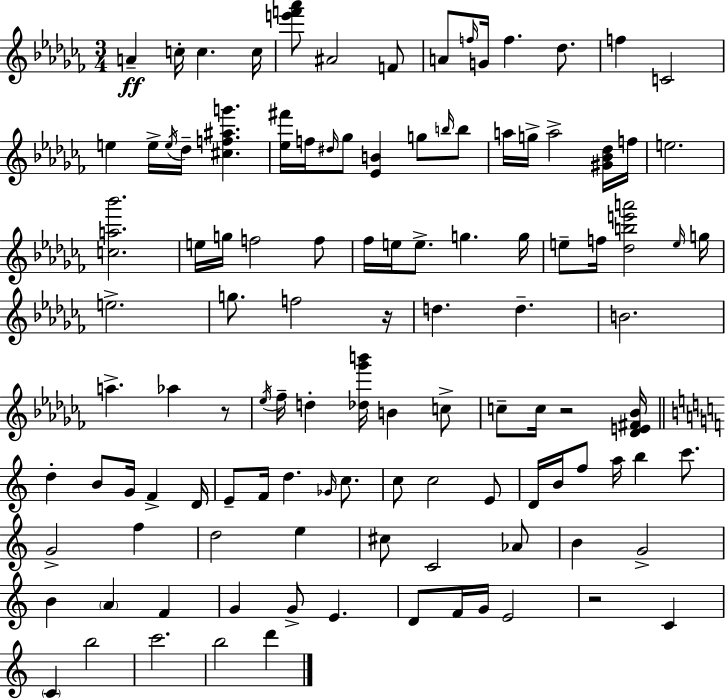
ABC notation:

X:1
T:
M:3/4
L:1/8
K:Abm
!ff!!tenuto!=A2 .=c/2 =c3 =c/2 | [=e'=f'a'] ^A4 =F | =A {=f/2} =G/2 =f3 d3/2 | =f2 =C4 |
=e2 !accent!=e/2 {/=e/2} !tenuto!d/2 [^c=f^a=g']3 | [e^f']/2 =f/2 {^d/2} g [E=B]2 =g {=b/2} =b | =a/2 !accent!=g/2 !accent!=a4 [^GBd]/2 =f/2 | =e6 |
[=c=ab']6 | =e/2 =g/2 =f4 =f | f/2 =e/2 !accent!=e3/2 =g3 =g/2 | !tenuto!=e =f/2 [d=b=e'=a']4 {=e/2} =g/2 |
!accent!=e6 | =g3/2 =f4 z/2 | =d3 !tenuto!=d3 | =B6 |
!accent!=a3 _a2 z | {/e/2} !tenuto!f/2 .=d2 [_dg'=b']/2 =B2 !accent!=c | !tenuto!=c =c/2 z4 [D=E^FB]/2 ||
K:C
.d2 B G/2 !accent!F2 D/2 | !tenuto!E F/2 d3 {_G/2} c3/2 | c c4 E | D/2 B/2 f a/2 b2 c'3/2 |
!accent!G4 f2 | d4 e2 | ^c =C4 _A | B2 !accent!G4 |
B2 A2 F2 | G2 !accent!G E3 | D F/2 G/2 E4 | z4 C2 |
C2 b4 | c'6 | b4 d'2 |]